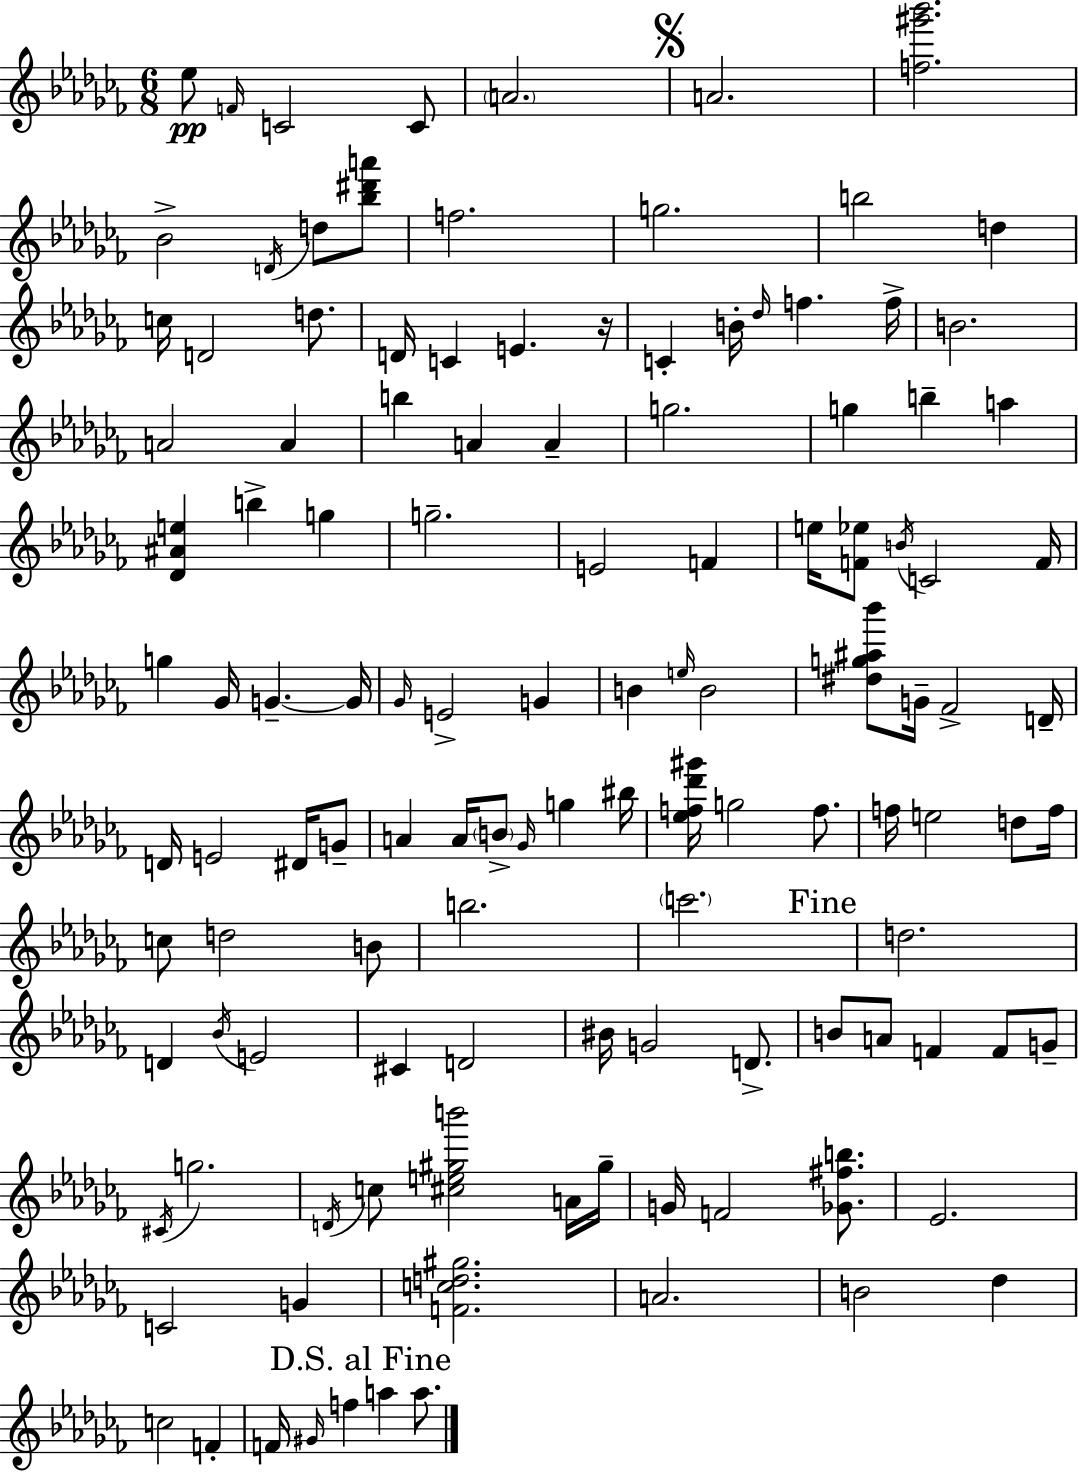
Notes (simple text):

Eb5/e {F4/s} C4/h C4/e A4/h. A4/h. [F5,G#6,Bb6]/h. Bb4/h {D4/s} D5/e [Bb5,D#6,A6]/e F5/h. G5/h. B5/h D5/q C5/s D4/h D5/e. D4/s C4/q E4/q. R/s C4/q B4/s {Db5/s} F5/q. F5/s B4/h. A4/h A4/q B5/q A4/q A4/q G5/h. G5/q B5/q A5/q [Db4,A#4,E5]/q B5/q G5/q G5/h. E4/h F4/q E5/s [F4,Eb5]/e {B4/s} C4/h F4/s G5/q Gb4/s G4/q. G4/s {Gb4/s} E4/h G4/q B4/q {E5/s} B4/h [D#5,G5,A#5,Bb6]/e G4/s Fb4/h D4/s D4/s E4/h D#4/s G4/e A4/q A4/s B4/e {Gb4/s} G5/q B#5/s [Eb5,F5,Db6,G#6]/s G5/h F5/e. F5/s E5/h D5/e F5/s C5/e D5/h B4/e B5/h. C6/h. D5/h. D4/q {Bb4/s} E4/h C#4/q D4/h B#4/s G4/h D4/e. B4/e A4/e F4/q F4/e G4/e {C#4/s} G5/h. {D4/s} C5/e [C#5,E5,G#5,B6]/h A4/s G#5/s G4/s F4/h [Gb4,F#5,B5]/e. Eb4/h. C4/h G4/q [F4,C5,D5,G#5]/h. A4/h. B4/h Db5/q C5/h F4/q F4/s {G#4/s} F5/q A5/q A5/e.